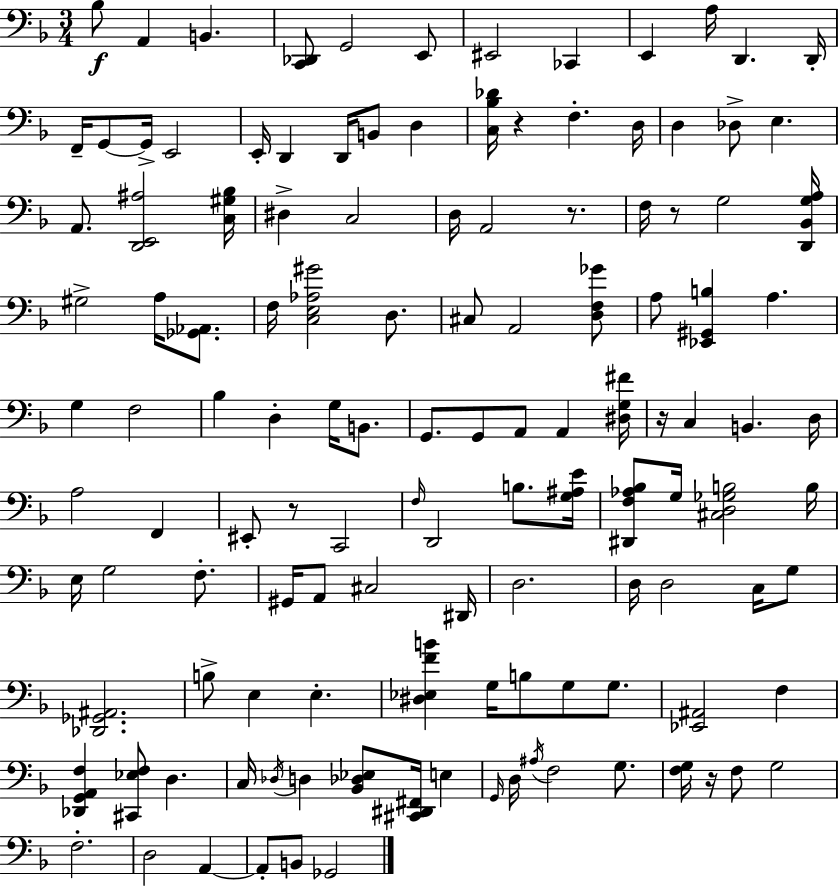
{
  \clef bass
  \numericTimeSignature
  \time 3/4
  \key d \minor
  bes8\f a,4 b,4. | <c, des,>8 g,2 e,8 | eis,2 ces,4 | e,4 a16 d,4. d,16-. | \break f,16-- g,8~ g,16-> e,2 | e,16-. d,4 d,16 b,8 d4 | <c bes des'>16 r4 f4.-. d16 | d4 des8-> e4. | \break a,8. <d, e, ais>2 <c gis bes>16 | dis4-> c2 | d16 a,2 r8. | f16 r8 g2 <d, bes, g a>16 | \break gis2-> a16 <ges, aes,>8. | f16 <c e aes gis'>2 d8. | cis8 a,2 <d f ges'>8 | a8 <ees, gis, b>4 a4. | \break g4 f2 | bes4 d4-. g16 b,8. | g,8. g,8 a,8 a,4 <dis g fis'>16 | r16 c4 b,4. d16 | \break a2 f,4 | eis,8-. r8 c,2 | \grace { f16 } d,2 b8. <g ais e'>16 | <dis, f aes bes>8 g16 <cis d ges b>2 b16 | \break e16 g2 f8.-. | gis,16 a,8 cis2 dis,16 | d2. | d16 d2 c16 g8 | \break <des, ges, ais,>2. | b8-> e4 e4.-. | <dis ees f' b'>4 g16 b8 g8 g8. | <ees, ais,>2 f4 | \break <des, g, a, f>4 <cis, ees f>8 d4. | c16 \acciaccatura { des16 } d4 <bes, des ees>8 <cis, dis, fis,>16 e4 | \grace { g,16 } d16 \acciaccatura { ais16 } f2 g8. | <f g>16 r16 f8 g2 | \break f2.-. | d2 a,4~ | a,8-. b,8 ges,2 | \bar "|."
}